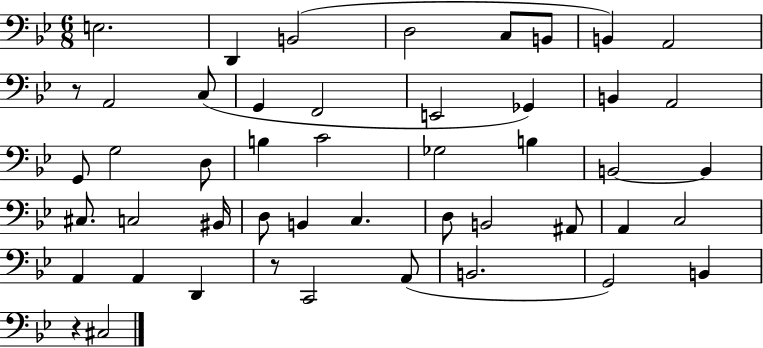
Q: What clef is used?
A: bass